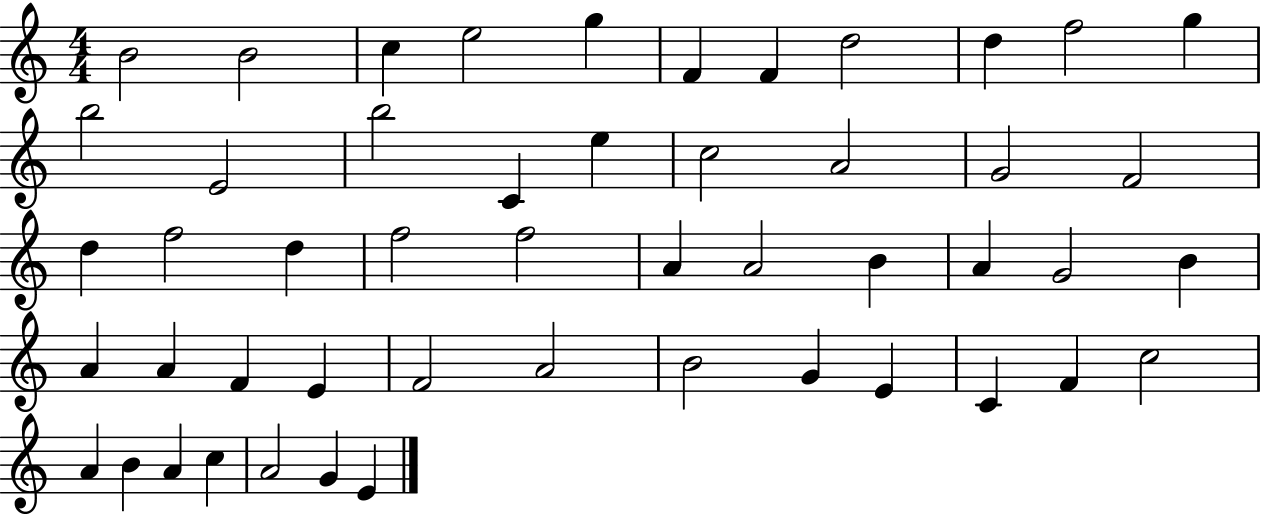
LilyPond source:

{
  \clef treble
  \numericTimeSignature
  \time 4/4
  \key c \major
  b'2 b'2 | c''4 e''2 g''4 | f'4 f'4 d''2 | d''4 f''2 g''4 | \break b''2 e'2 | b''2 c'4 e''4 | c''2 a'2 | g'2 f'2 | \break d''4 f''2 d''4 | f''2 f''2 | a'4 a'2 b'4 | a'4 g'2 b'4 | \break a'4 a'4 f'4 e'4 | f'2 a'2 | b'2 g'4 e'4 | c'4 f'4 c''2 | \break a'4 b'4 a'4 c''4 | a'2 g'4 e'4 | \bar "|."
}